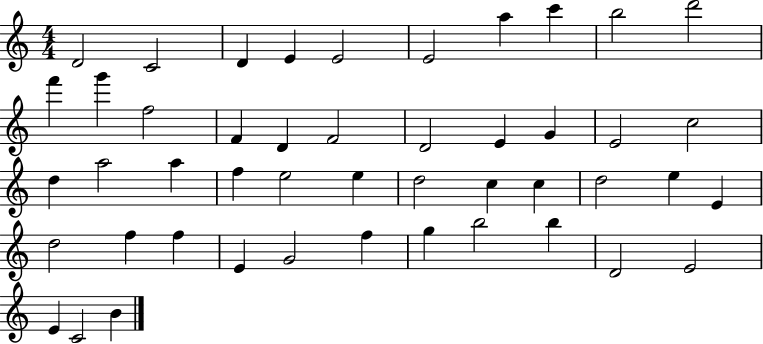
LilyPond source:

{
  \clef treble
  \numericTimeSignature
  \time 4/4
  \key c \major
  d'2 c'2 | d'4 e'4 e'2 | e'2 a''4 c'''4 | b''2 d'''2 | \break f'''4 g'''4 f''2 | f'4 d'4 f'2 | d'2 e'4 g'4 | e'2 c''2 | \break d''4 a''2 a''4 | f''4 e''2 e''4 | d''2 c''4 c''4 | d''2 e''4 e'4 | \break d''2 f''4 f''4 | e'4 g'2 f''4 | g''4 b''2 b''4 | d'2 e'2 | \break e'4 c'2 b'4 | \bar "|."
}